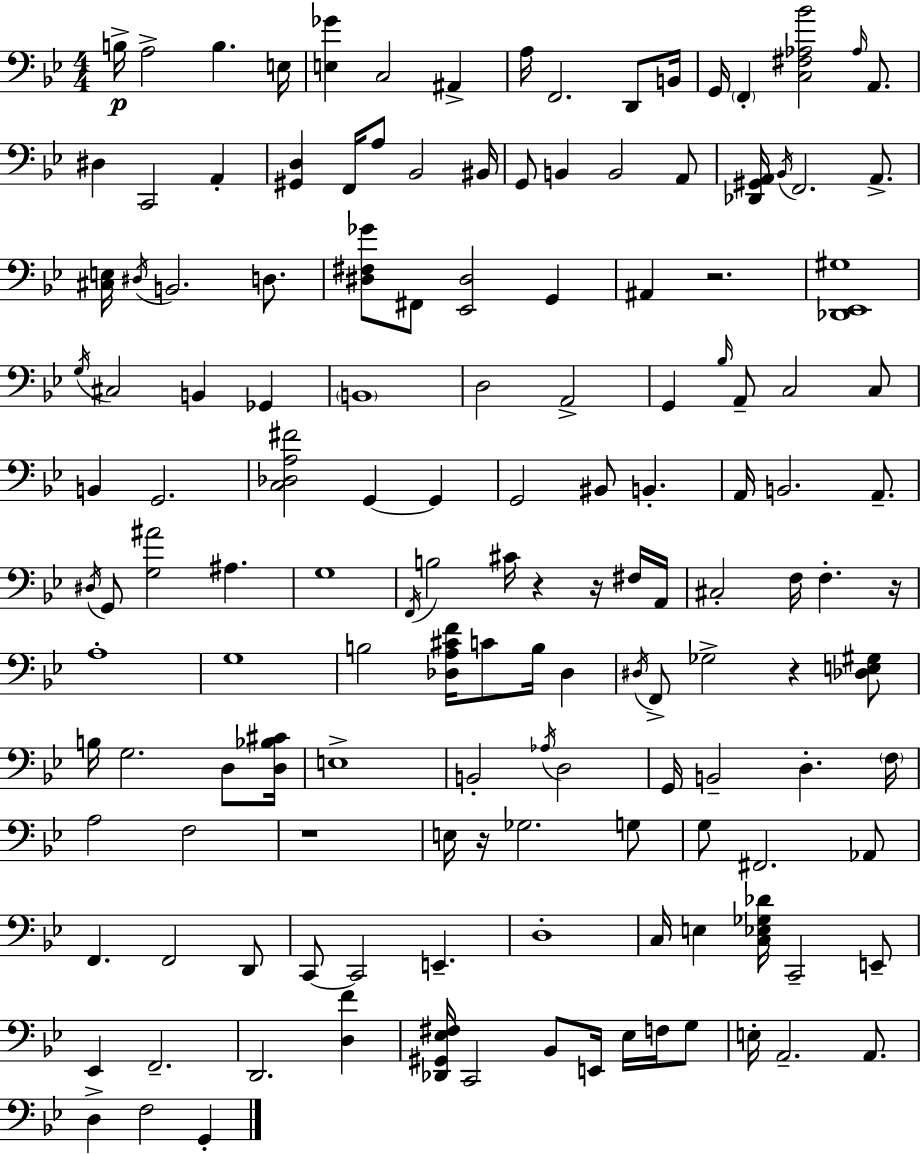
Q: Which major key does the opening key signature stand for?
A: Bb major